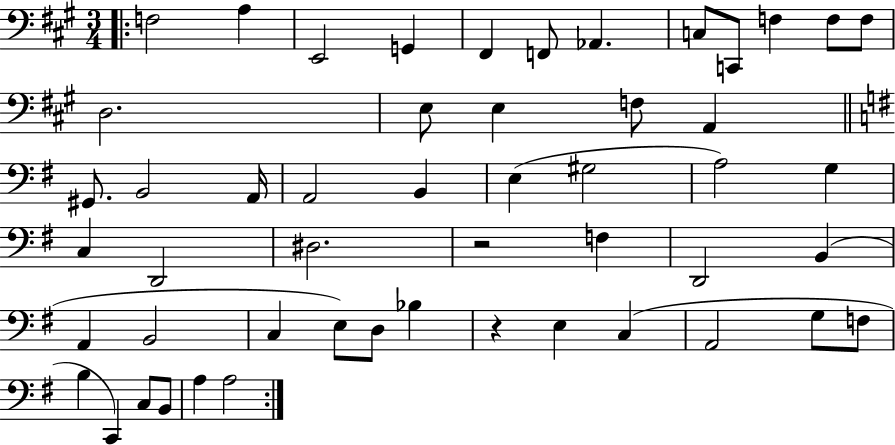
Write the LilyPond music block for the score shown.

{
  \clef bass
  \numericTimeSignature
  \time 3/4
  \key a \major
  \repeat volta 2 { \bar ".|:" f2 a4 | e,2 g,4 | fis,4 f,8 aes,4. | c8 c,8 f4 f8 f8 | \break d2. | e8 e4 f8 a,4 | \bar "||" \break \key g \major gis,8. b,2 a,16 | a,2 b,4 | e4( gis2 | a2) g4 | \break c4 d,2 | dis2. | r2 f4 | d,2 b,4( | \break a,4 b,2 | c4 e8) d8 bes4 | r4 e4 c4( | a,2 g8 f8 | \break b4 c,4) c8 b,8 | a4 a2 | }
}